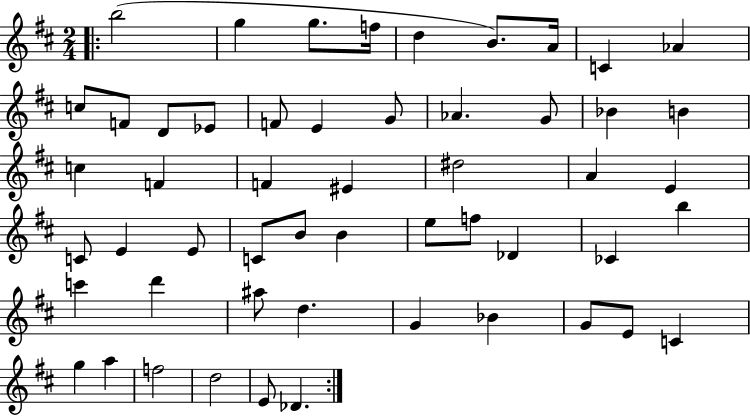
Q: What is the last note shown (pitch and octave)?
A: Db4